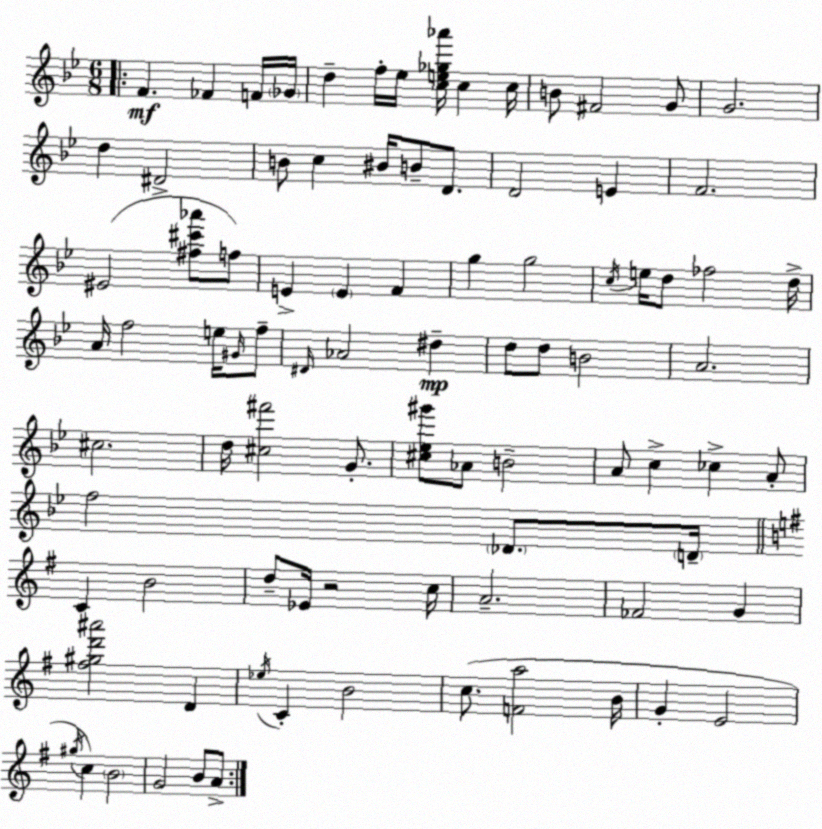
X:1
T:
M:6/8
L:1/8
K:Bb
|: !mf!F3 _F2 =F/2 _G/2 | !tenuto!d2 .f/2 e/2 [c=e_g_a']/2 c2 c/2 | =B ^F4 G | G6 |
d2 !accent!^D4 | =B c2 ^B/2 !tenuto!=B D3/2 | D4 =E2 | F6 |
(^E4 [^f^c'_a'] =f) | !accent!=E2 =E2 F2 | g2 g4 | {/c/2} =e/2 d _f4 !accent!d/2 |
A/2 f4 =e/2 {^G/2} !tenuto!f | {^D/2} _A4 !mp!!tenuto!^d2 | d d =B4 | A6 |
^c6 | d/2 [^c^f']4 .G3/2 | [^ce^g'] _A !tenuto!=B4 | A !accent!c2 !accent!_c2 .A |
f4 _D3/2 !tenuto!=D/2 ||
K:G
C2 B4 | !tenuto!d _E/2 z4 c/2 | !tenuto!A6 | _F4 G2 |
[f^gd'^a']4 D2 | {/_e/2} .C2 B4 | (c3/2 [=Fa]4 B/2 | .G2 E4 |
{/^g/2} c2) B4 | G4 B !accent!A :|